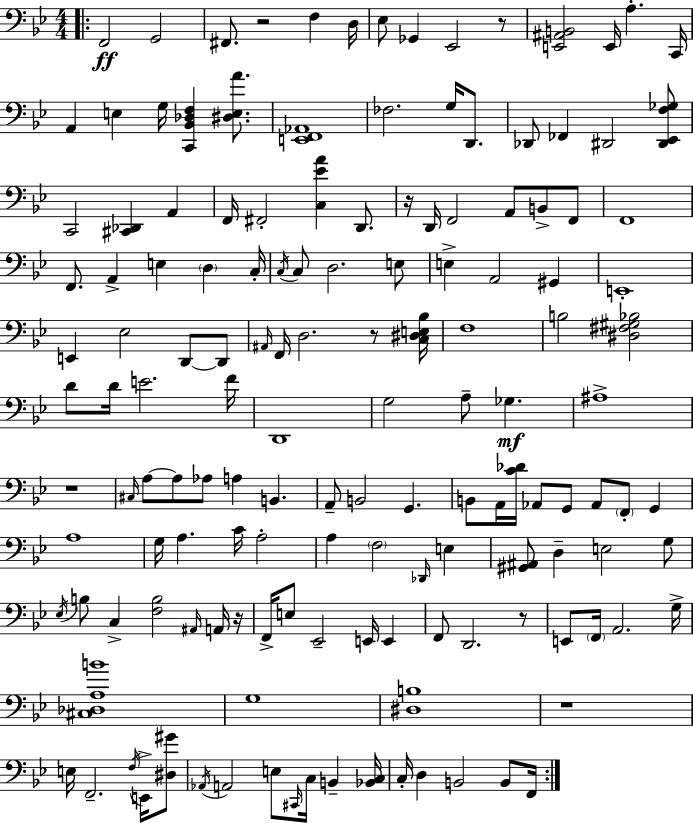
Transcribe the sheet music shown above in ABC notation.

X:1
T:
M:4/4
L:1/8
K:Bb clef=bass
|: !ff!F,,4 G,,4 | ^F,,3/2 z4 =F,2 D,/2 | E, _G,,2 E,,4 z | [=E,,^A,,=B,,]4 =E,,/2 .=A,3 C,,/2 |
A,,2 =E,2 G,/2 [C,,B,,_D,F,]2 [^D,=E,A]3/2 | [=E,,F,,_A,,]8 | _F,6 G,/2 D,,3/2 | _D,, _F,,2 ^D,,4 [^D,,E,,=F,_G,] |
C,,4 [^C,,_D,,]2 A,,2 | F,,/2 .^F,,4 [C,EA]2 D,,3/2 | z/2 D,,/2 F,,4 A,, !accent!=B,, F,, | F,,8 |
F,,3/2 !accent!A,,2 =E,2 D,2 .C,/2 | {/C,/2} C, D,6 =E, | !accent!=E,2 A,,4 ^G,,2 | .=E,,8 |
=E,,2 _E,4 D,,- D,, | {^A,,/2} F,,/2 D,6 z [C,^D,=E,B,]/2 | F,8 | =B,4 [^D,^F,^G,_B,]4 |
D D/2 =E6 F/2 | D,,8 | G,4 !tenuto!A, !mf!_G,3 | !accent!^A,8 |
z8 | {^C,/2} A,- A, _A, =A,2 =B,,3 | !tenuto!A,, =B,,4 G,,3 | =B,, A,,/2 [C_D]/2 _A,, G,, _A,, .F,, G,,2 |
A,8 | G,/2 A,3 C/2 .A,4 | A,2 F,4 {_D,,/2} =E,2 | [^G,,^A,,] !tenuto!D,2 =E,4 =G, |
{/E,/2} =B, !accent!C,2 [F,=B,]4 {^A,,/2} =A,,/2 z/2 | !accent!F,,/2 =E, !tenuto!_E,,4 =E,,/2 =E,,2 | F,, D,,6 z | =E,, F,,/2 A,,6 !accent!G,/2 |
[^C,_D,A,=B]8 | G,8 | [^D,=B,]8 | z8 |
=E,/2 !tenuto!F,,6 {/F,/2} !accent!=E,,/2 [^D,^G] | {/_A,,/2} =A,,4 =E, {^C,,/2} =C,/2 !tenuto!=B,,2 [_B,,=C,]/2 | .C,/2 D,2 =B,,4 =B,, F,,/2 :|